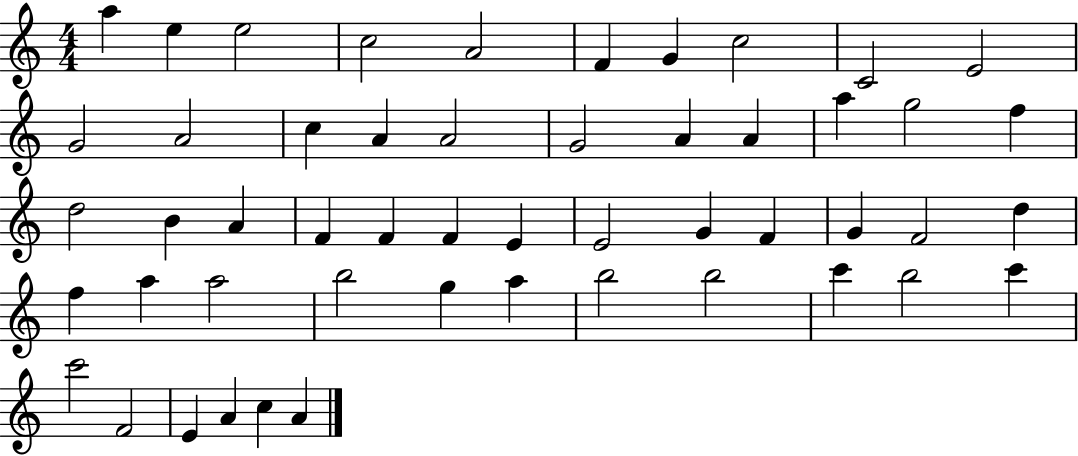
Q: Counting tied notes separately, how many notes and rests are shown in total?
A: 51